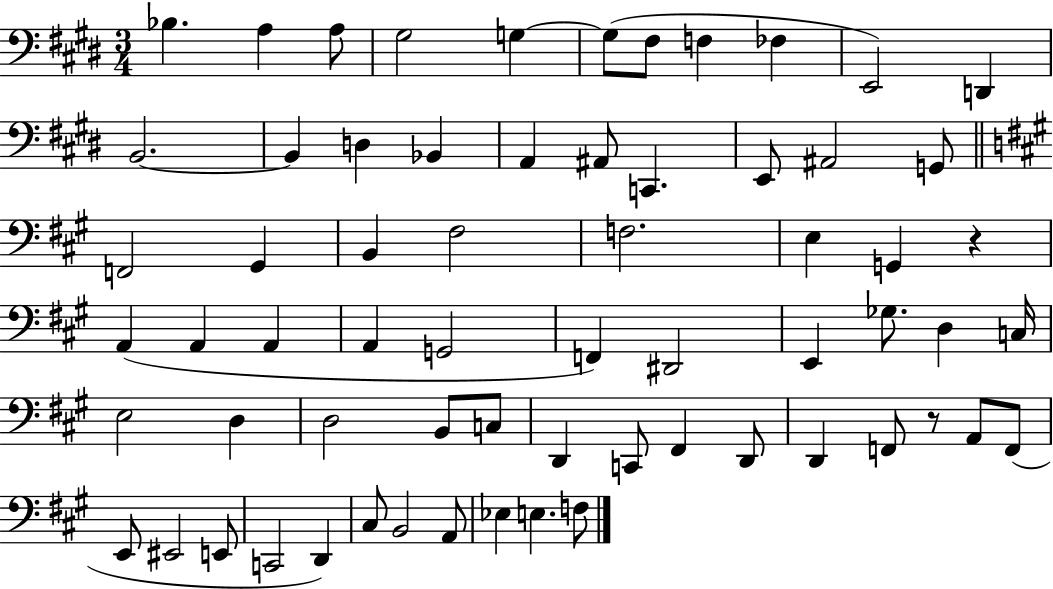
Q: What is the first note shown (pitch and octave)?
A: Bb3